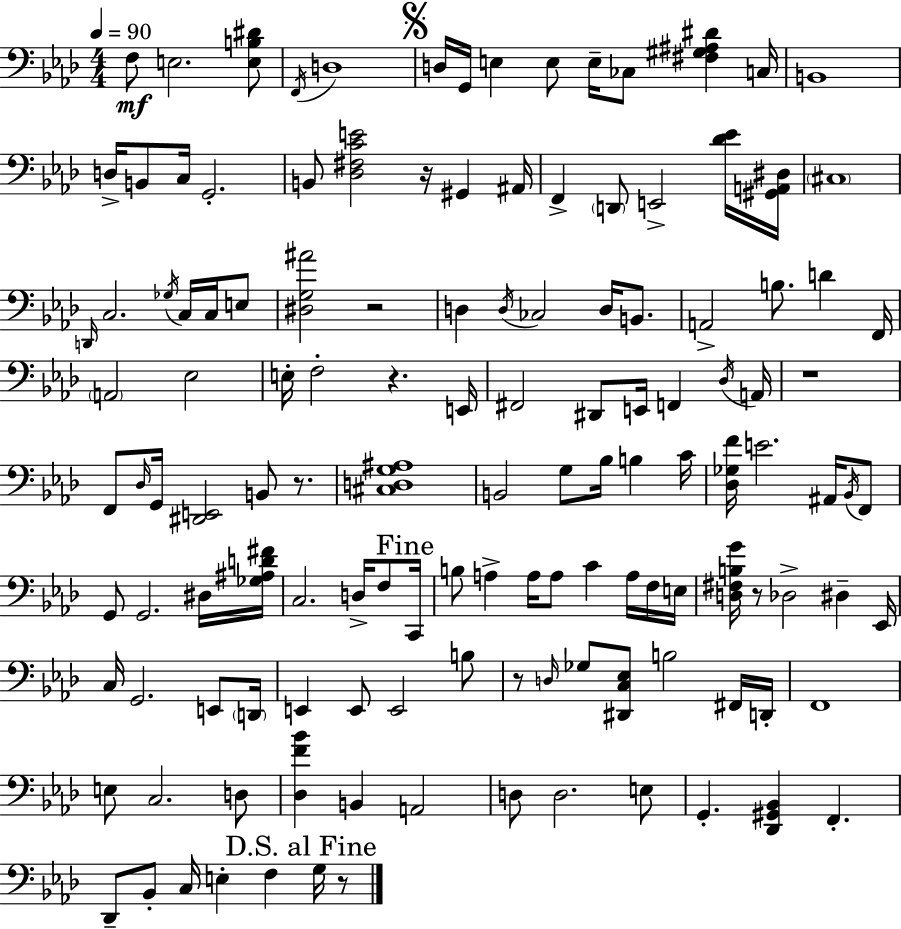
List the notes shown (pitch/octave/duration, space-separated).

F3/e E3/h. [E3,B3,D#4]/e {F2/s} D3/w D3/s G2/s E3/q E3/e E3/s Cb3/e [F#3,G#3,A#3,D#4]/q C3/s B2/w D3/s B2/e C3/s G2/h. B2/e [Db3,F#3,C4,E4]/h R/s G#2/q A#2/s F2/q D2/e E2/h [Db4,Eb4]/s [G#2,A2,D#3]/s C#3/w {D2/s} C3/h. {Gb3/s} C3/s C3/s E3/e [D#3,G3,A#4]/h R/h D3/q {D3/s} Cb3/h D3/s B2/e. A2/h B3/e. D4/q F2/s A2/h Eb3/h E3/s F3/h R/q. E2/s F#2/h D#2/e E2/s F2/q {Db3/s} A2/s R/w F2/e {Db3/s} G2/s [D#2,E2]/h B2/e R/e. [C#3,D3,G3,A#3]/w B2/h G3/e Bb3/s B3/q C4/s [Db3,Gb3,F4]/s E4/h. A#2/s {Bb2/s} F2/e G2/e G2/h. D#3/s [Gb3,A#3,D4,F#4]/s C3/h. D3/s F3/e C2/s B3/e A3/q A3/s A3/e C4/q A3/s F3/s E3/s [D3,F#3,B3,G4]/s R/e Db3/h D#3/q Eb2/s C3/s G2/h. E2/e D2/s E2/q E2/e E2/h B3/e R/e {D3/s} Gb3/e [D#2,C3,Eb3]/e B3/h F#2/s D2/s F2/w E3/e C3/h. D3/e [Db3,F4,Bb4]/q B2/q A2/h D3/e D3/h. E3/e G2/q. [Db2,G#2,Bb2]/q F2/q. Db2/e Bb2/e C3/s E3/q F3/q G3/s R/e